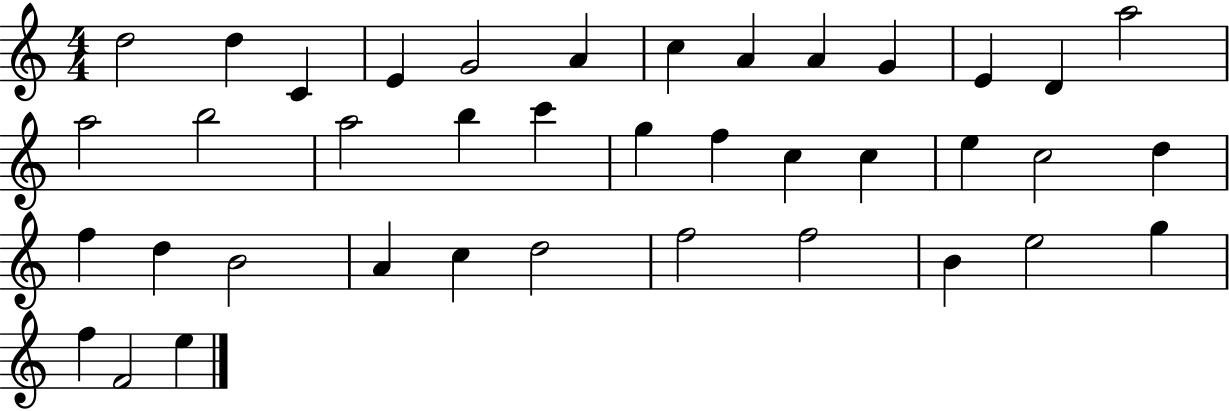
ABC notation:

X:1
T:
M:4/4
L:1/8
K:C
d4 d2 C2 | E2 G4 A2 | c2 A2 A2 G2 | E2 D2 a4 |
a4 b4 | a4 b2 c'2 | g2 f2 c2 c2 | e2 c4 d2 |
f2 d2 B4 | A2 c2 d4 | f4 f4 | B2 e4 g2 |
f2 F4 e2 |]